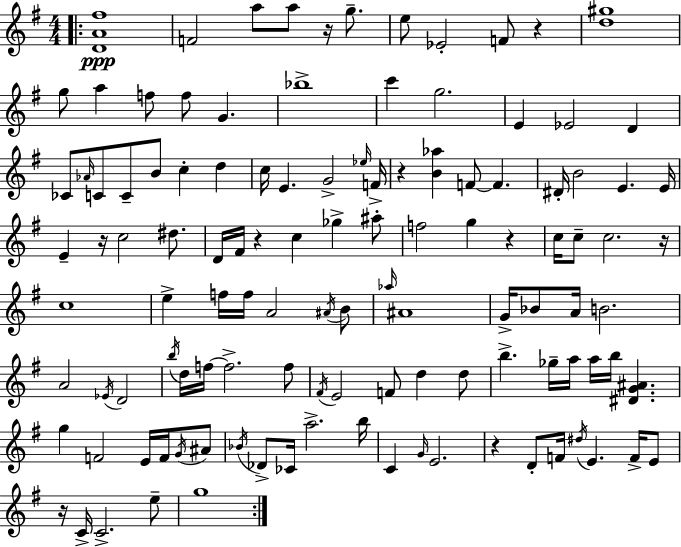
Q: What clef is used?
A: treble